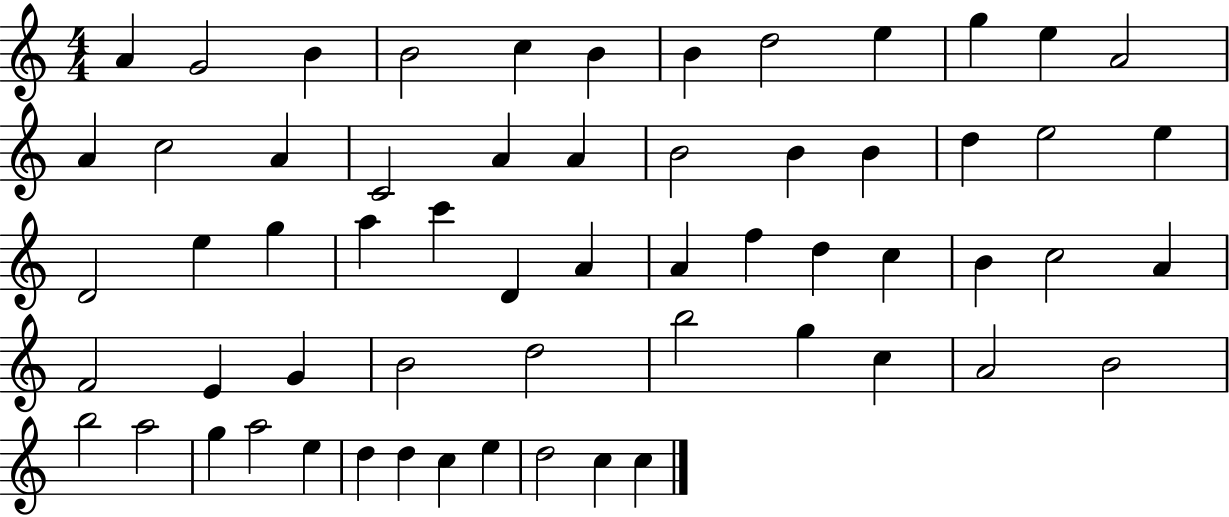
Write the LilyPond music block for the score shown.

{
  \clef treble
  \numericTimeSignature
  \time 4/4
  \key c \major
  a'4 g'2 b'4 | b'2 c''4 b'4 | b'4 d''2 e''4 | g''4 e''4 a'2 | \break a'4 c''2 a'4 | c'2 a'4 a'4 | b'2 b'4 b'4 | d''4 e''2 e''4 | \break d'2 e''4 g''4 | a''4 c'''4 d'4 a'4 | a'4 f''4 d''4 c''4 | b'4 c''2 a'4 | \break f'2 e'4 g'4 | b'2 d''2 | b''2 g''4 c''4 | a'2 b'2 | \break b''2 a''2 | g''4 a''2 e''4 | d''4 d''4 c''4 e''4 | d''2 c''4 c''4 | \break \bar "|."
}